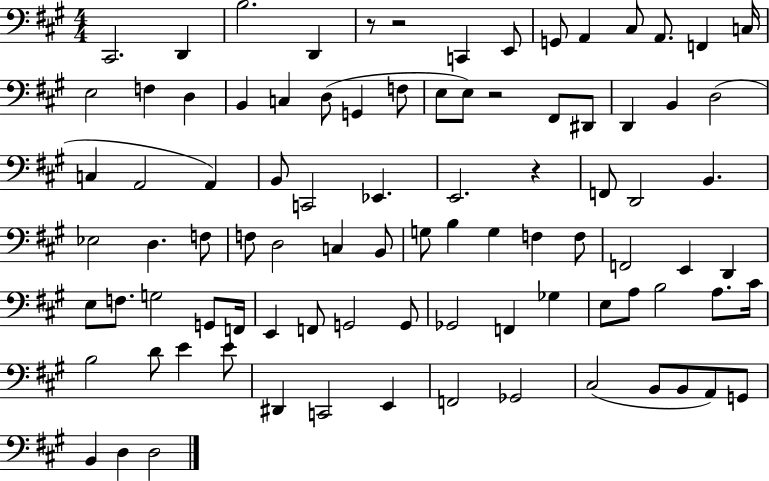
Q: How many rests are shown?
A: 4